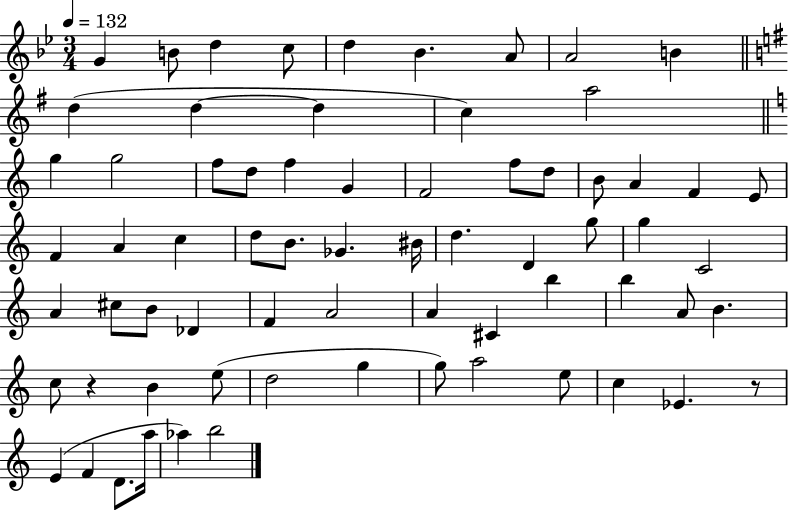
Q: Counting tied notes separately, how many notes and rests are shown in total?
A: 69